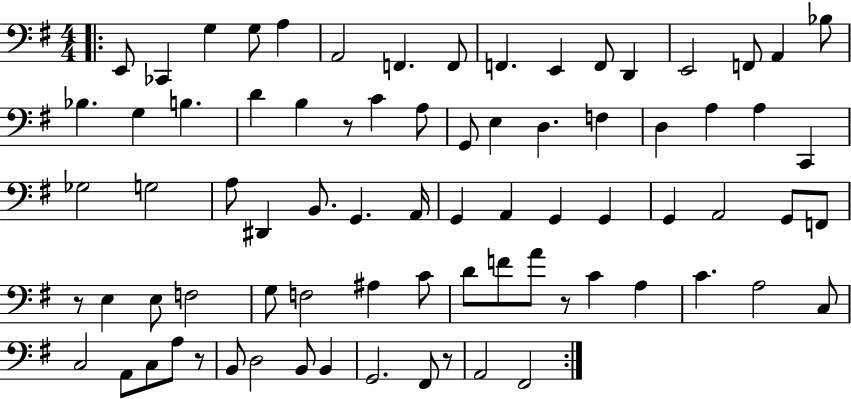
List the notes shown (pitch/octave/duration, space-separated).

E2/e Cb2/q G3/q G3/e A3/q A2/h F2/q. F2/e F2/q. E2/q F2/e D2/q E2/h F2/e A2/q Bb3/e Bb3/q. G3/q B3/q. D4/q B3/q R/e C4/q A3/e G2/e E3/q D3/q. F3/q D3/q A3/q A3/q C2/q Gb3/h G3/h A3/e D#2/q B2/e. G2/q. A2/s G2/q A2/q G2/q G2/q G2/q A2/h G2/e F2/e R/e E3/q E3/e F3/h G3/e F3/h A#3/q C4/e D4/e F4/e A4/e R/e C4/q A3/q C4/q. A3/h C3/e C3/h A2/e C3/e A3/e R/e B2/e D3/h B2/e B2/q G2/h. F#2/e R/e A2/h F#2/h